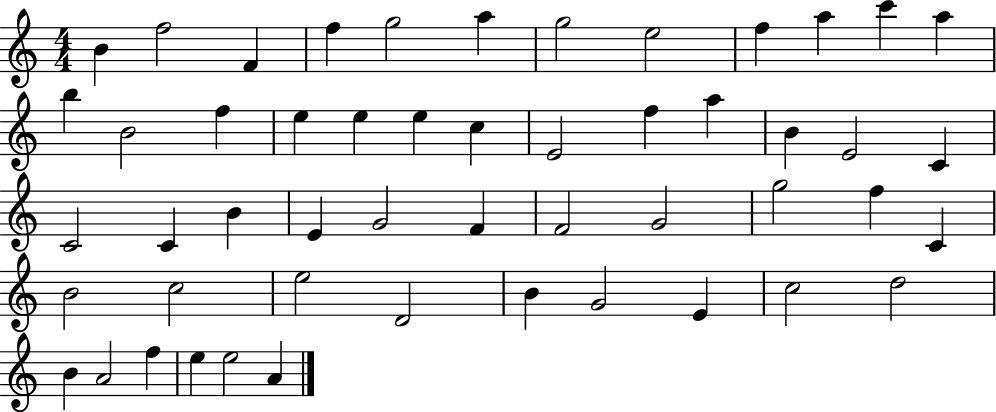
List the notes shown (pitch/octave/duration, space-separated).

B4/q F5/h F4/q F5/q G5/h A5/q G5/h E5/h F5/q A5/q C6/q A5/q B5/q B4/h F5/q E5/q E5/q E5/q C5/q E4/h F5/q A5/q B4/q E4/h C4/q C4/h C4/q B4/q E4/q G4/h F4/q F4/h G4/h G5/h F5/q C4/q B4/h C5/h E5/h D4/h B4/q G4/h E4/q C5/h D5/h B4/q A4/h F5/q E5/q E5/h A4/q